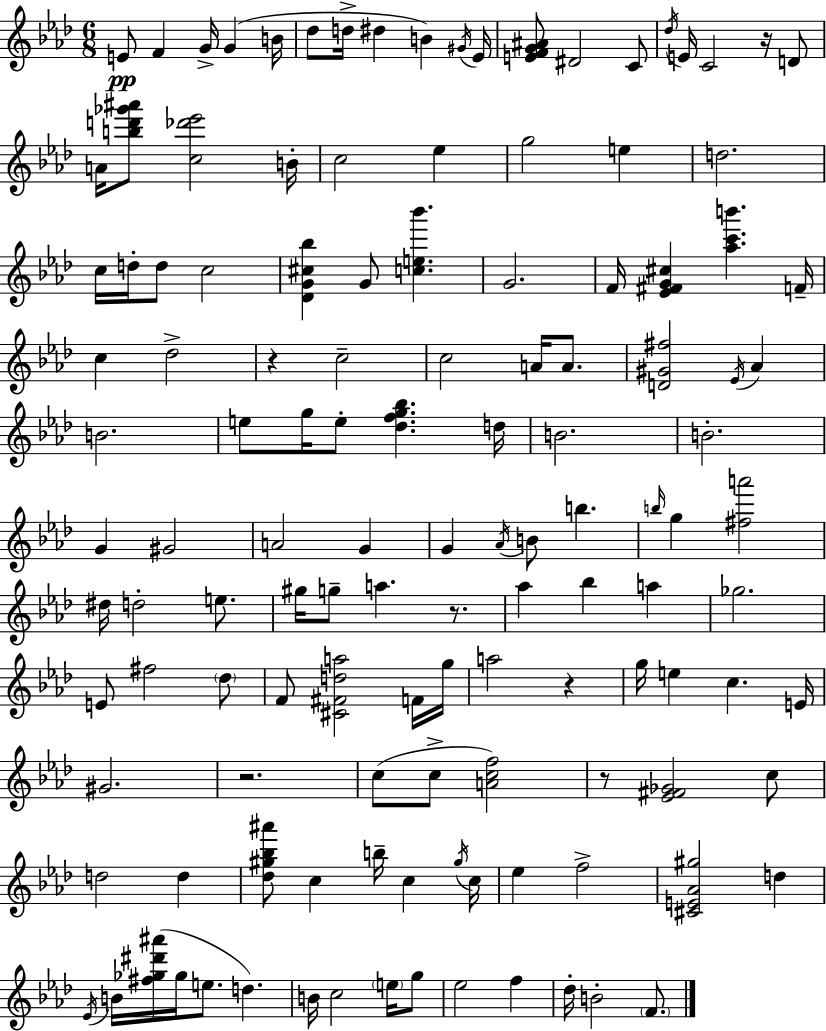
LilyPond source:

{
  \clef treble
  \numericTimeSignature
  \time 6/8
  \key aes \major
  e'8\pp f'4 g'16-> g'4( b'16 | des''8 d''16-> dis''4 b'4) \acciaccatura { gis'16 } ees'16 | <e' f' g' ais'>8 dis'2 c'8 | \acciaccatura { des''16 } e'16 c'2 r16 d'8 | \break a'16 <b'' d''' ges''' ais'''>8 <c'' des''' ees'''>2 b'16-. | c''2 ees''4 | g''2 e''4 | d''2. | \break c''16 d''16-. d''8 c''2 | <des' g' cis'' bes''>4 g'8 <c'' e'' bes'''>4. | g'2. | f'16 <ees' fis' g' cis''>4 <aes'' c''' b'''>4. f'16-- | \break c''4 des''2-> | r4 c''2-- | c''2 a'16 a'8. | <d' gis' fis''>2 \acciaccatura { ees'16 } aes'4 | \break b'2. | e''8 g''16 e''8-. <des'' f'' g'' bes''>4. d''16 | b'2. | b'2.-. | \break g'4 gis'2 | a'2 g'4 | g'4 \acciaccatura { aes'16 } b'8 b''4. | \grace { b''16 } g''4 <fis'' a'''>2 | \break dis''16 d''2-. e''8. | gis''16 g''8-- a''4. r8. | aes''4 bes''4 a''4 | ges''2. | \break e'8 fis''2 \parenthesize des''8 | f'8 <cis' fis' d'' a''>2 f'16 g''16 | a''2 r4 | g''16 e''4 c''4. e'16 | \break gis'2. | r2. | c''8( c''8-> <a' c'' f''>2) | r8 <ees' fis' ges'>2 c''8 | \break d''2 d''4 | <des'' gis'' bes'' ais'''>8 c''4 b''16-- c''4 \acciaccatura { gis''16 } c''16 | ees''4 f''2-> | <cis' e' aes' gis''>2 d''4 | \break \acciaccatura { ees'16 } b'16 <fis'' ges'' dis''' ais'''>16( ges''16 e''8. d''4.) | b'16 c''2 \parenthesize e''16 g''8 | ees''2 f''4 | des''16-. b'2-. \parenthesize f'8. | \break \bar "|."
}